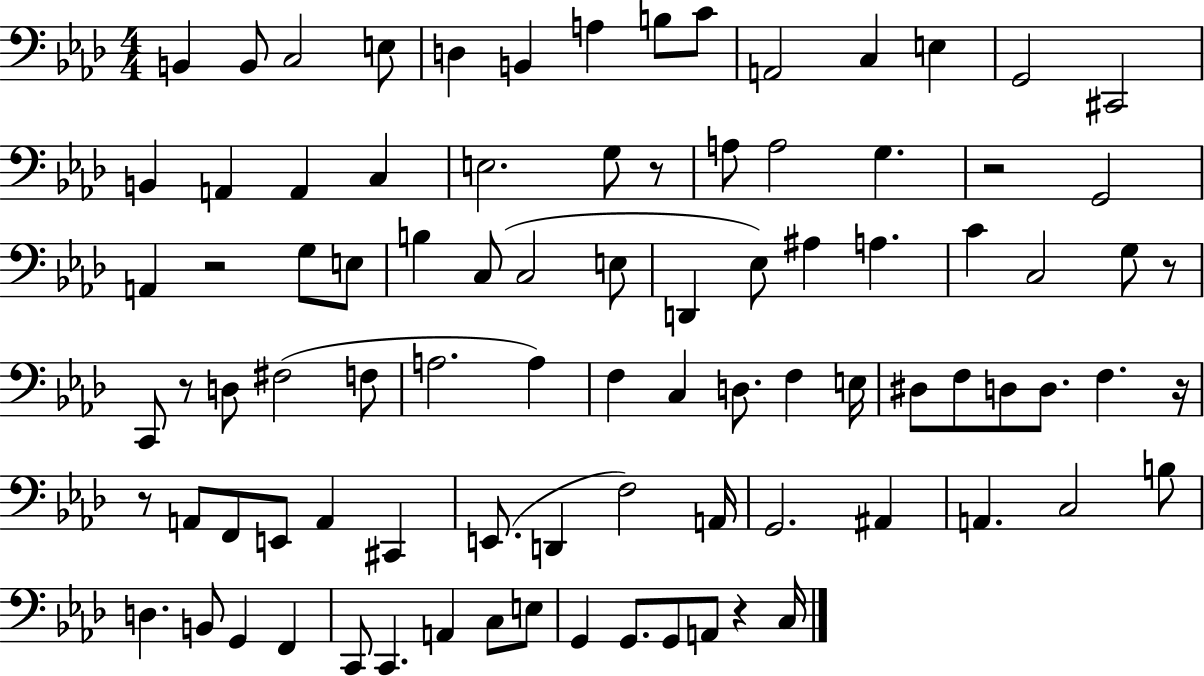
X:1
T:
M:4/4
L:1/8
K:Ab clef=bass
=B,,2 =B,, C,4 =E, | =D,2 =B,,2 =A,2 =B, C | =A,,4 C,2 =E,2 | G,,4 ^C,,4 |
=B,,2 =A,,2 =A,,2 C,2 | =E,6 G, z | =A, =A,4 G,3 | z4 G,,4 |
=A,,2 z4 G, =E, | =B,2 (C, C,4 =E, | =D,,2 E,) ^A,2 =A,3 | C2 C,4 G, z |
C,, z =D, (^F,4 =F, | =A,6 =A,2) | F,2 C,2 =D,3/2 F,2 =E,/2 | ^D, F, =D, =D,3/2 F,3 z/2 |
z =A,, F,, =E,, =A,,2 ^C,,2 | (=E,,3/2 =D,,2 F,4) =A,,/2 | G,,6 ^A,,2 | =A,,3 C,4 =B, |
=D,3 =B,, G,,2 F,,2 | C,, C,,3 =A,,2 C, =E, | G,,2 G,,3/2 G,, =A,, z2 C,/2 |]